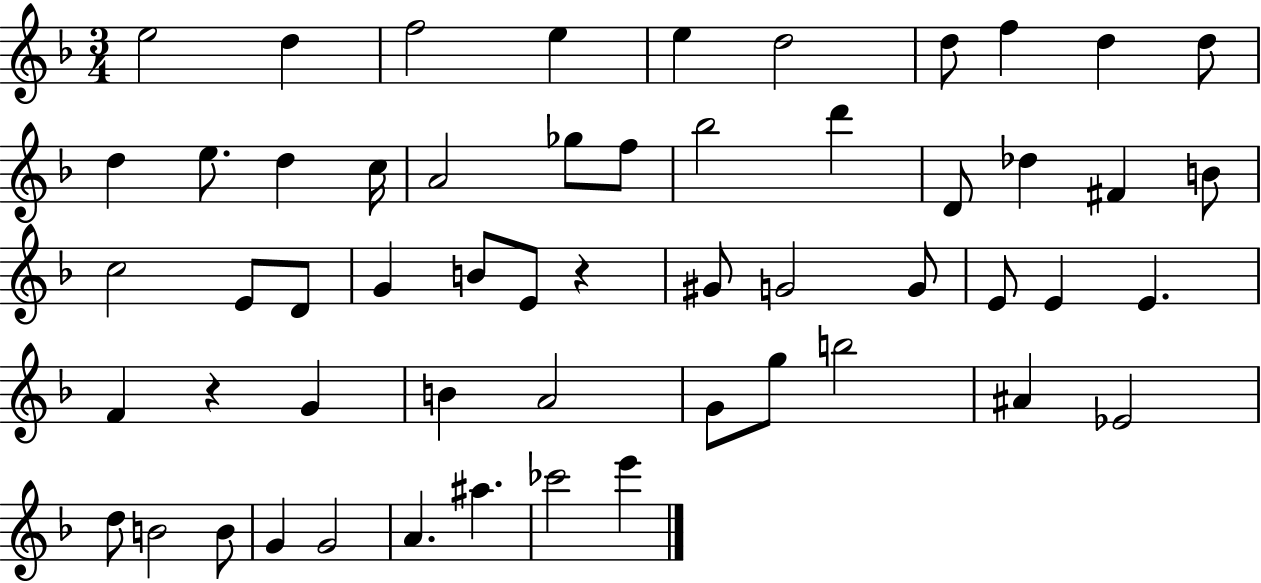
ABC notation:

X:1
T:
M:3/4
L:1/8
K:F
e4 d2 | f4 e2 | e2 d4 | d f2 d2 d |
d2 e3/2 d2 c/2 | A4 _g f | b4 d'2 | D _d2 ^F2 =B |
c4 E D | G2 =B E z2 | ^G =G4 =G | E E2 E3 |
F2 z2 G2 | =B2 A4 | G g =b4 | ^A2 _E4 |
d =B4 =B | G2 G4 | A3 ^a3 | _c'4 e'2 |]